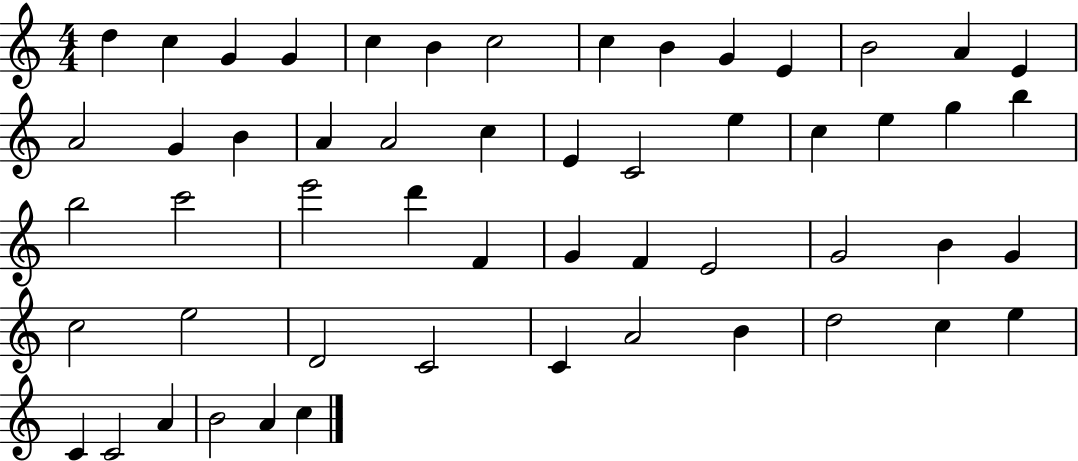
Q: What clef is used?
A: treble